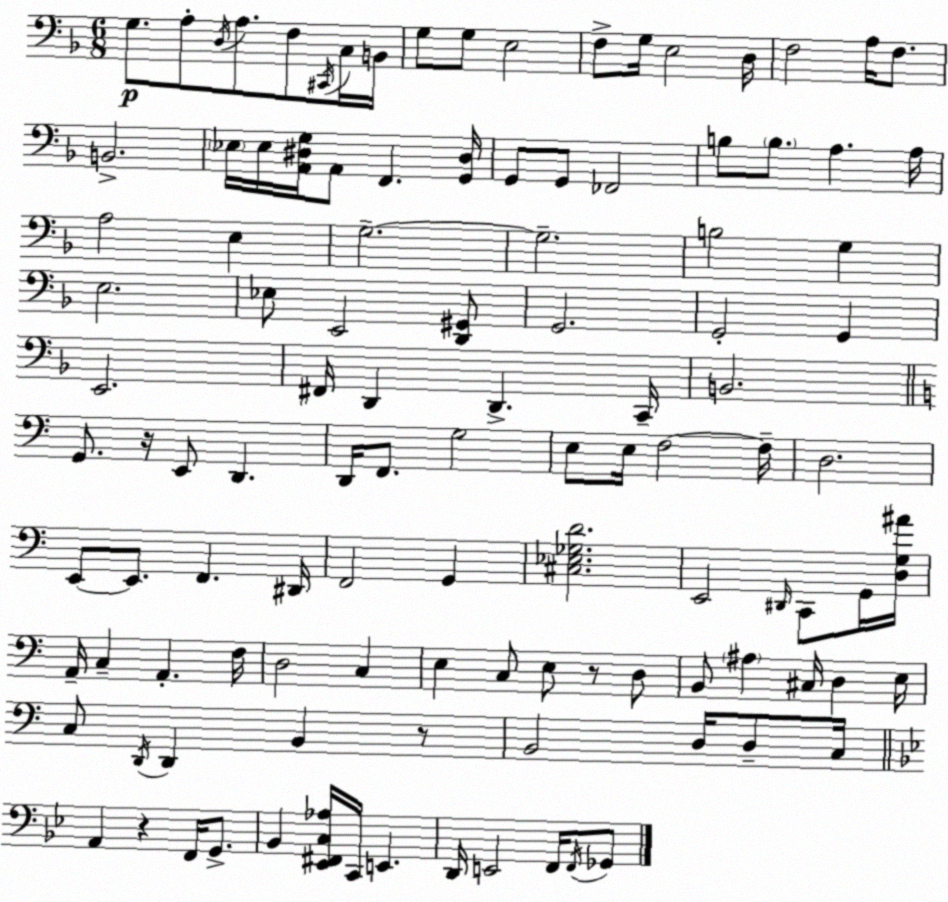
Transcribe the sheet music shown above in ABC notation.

X:1
T:
M:6/8
L:1/8
K:F clef=bass
!p!G,3/2 .A, {/D,/2} A,3/2 F, {/^C,,/2} =C,/2 =B,,/2 | G, G, E,4 | !accent!F, G,/2 E,4 D,/2 | F,4 A,/2 F,3/2 |
!accent!=B,,6 | _E,/2 _E,/2 [A,,^D,G,]/2 A,, F,,3 [G,,^D,]/2 | G,, G,, _F,,4 | =B, =B,3/2 A,3 A,/2 |
A,4 E,2 | !tenuto!G,6- | !tenuto!G,6 | =B,4 G,2 |
E,6 | _E, =E,,4 [D,,^G,,] | G,,6 | .G,,4 G,,2 |
E,,6 | ^F,,/2 D,,2 !accent!D,,3 !tenuto!C,,/2 | =B,,6 ||
K:C clef=bass
G,,3/2 z/2 E,, D,,3 | D,,/2 F,,3/2 G,4 | E, E,/2 F,4- !tenuto!F,/2 | D,6 |
E,,- E,,3/2 F,,3 ^D,,/2 | F,,4 G,,2 | [^C,_E,_G,D]6 | E,,4 {^D,,/2} C,, G,,/2 [=D,G,^A]/2 |
!tenuto!A,,/2 !tenuto!C,2 .A,,3 F,/2 | D,4 C,2 | E,2 C, E, z D, | B,, ^A,2 ^C,/2 D,2 E,/2 |
C, {/D,,/2} D,,2 B,,2 z | B,,4 D,/2 !tenuto!D, C,/2 ||
K:Bb clef=bass
A,,2 z2 F,,/2 !accent!G,,3/2 | B,,2 [E,,^F,,C,_A,]/2 C,,/2 =E,,3 | D,,/2 =E,,4 F,,/2 {/F,,/2} _G,, |]